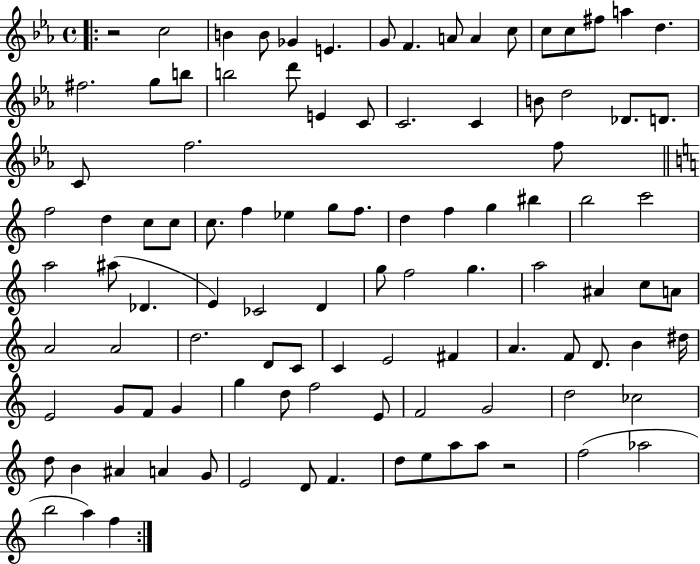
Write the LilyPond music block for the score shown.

{
  \clef treble
  \time 4/4
  \defaultTimeSignature
  \key ees \major
  \repeat volta 2 { \bar ".|:" r2 c''2 | b'4 b'8 ges'4 e'4. | g'8 f'4. a'8 a'4 c''8 | c''8 c''8 fis''8 a''4 d''4. | \break fis''2. g''8 b''8 | b''2 d'''8 e'4 c'8 | c'2. c'4 | b'8 d''2 des'8. d'8. | \break c'8 f''2. f''8 | \bar "||" \break \key a \minor f''2 d''4 c''8 c''8 | c''8. f''4 ees''4 g''8 f''8. | d''4 f''4 g''4 bis''4 | b''2 c'''2 | \break a''2 ais''8( des'4. | e'4) ces'2 d'4 | g''8 f''2 g''4. | a''2 ais'4 c''8 a'8 | \break a'2 a'2 | d''2. d'8 c'8 | c'4 e'2 fis'4 | a'4. f'8 d'8. b'4 dis''16 | \break e'2 g'8 f'8 g'4 | g''4 d''8 f''2 e'8 | f'2 g'2 | d''2 ces''2 | \break d''8 b'4 ais'4 a'4 g'8 | e'2 d'8 f'4. | d''8 e''8 a''8 a''8 r2 | f''2( aes''2 | \break b''2 a''4) f''4 | }
}